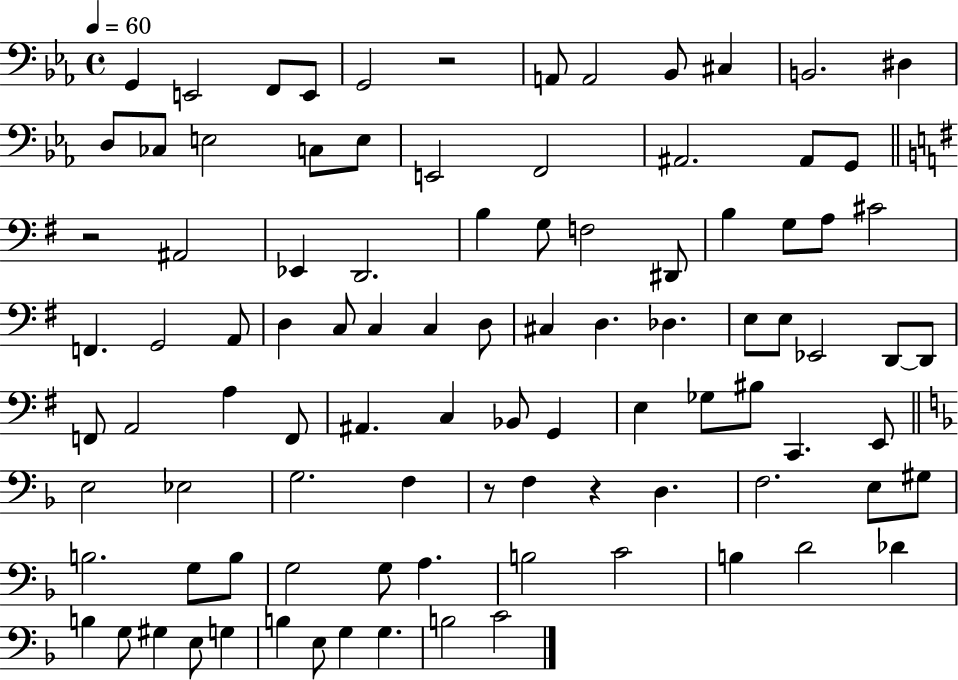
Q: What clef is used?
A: bass